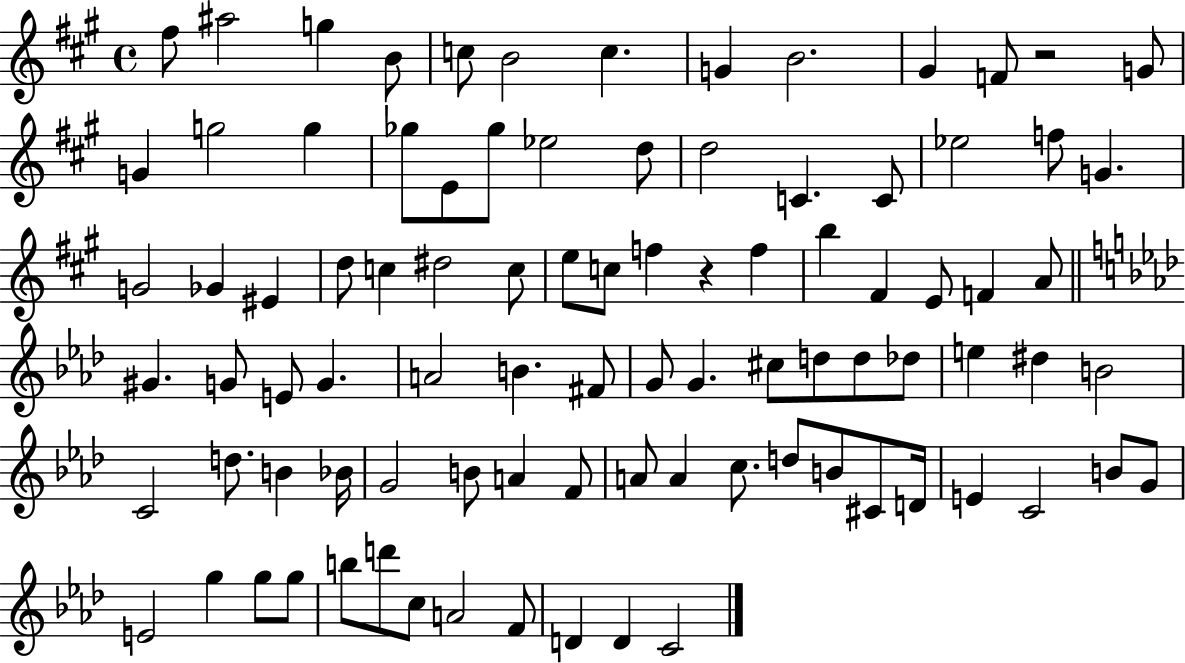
F#5/e A#5/h G5/q B4/e C5/e B4/h C5/q. G4/q B4/h. G#4/q F4/e R/h G4/e G4/q G5/h G5/q Gb5/e E4/e Gb5/e Eb5/h D5/e D5/h C4/q. C4/e Eb5/h F5/e G4/q. G4/h Gb4/q E#4/q D5/e C5/q D#5/h C5/e E5/e C5/e F5/q R/q F5/q B5/q F#4/q E4/e F4/q A4/e G#4/q. G4/e E4/e G4/q. A4/h B4/q. F#4/e G4/e G4/q. C#5/e D5/e D5/e Db5/e E5/q D#5/q B4/h C4/h D5/e. B4/q Bb4/s G4/h B4/e A4/q F4/e A4/e A4/q C5/e. D5/e B4/e C#4/e D4/s E4/q C4/h B4/e G4/e E4/h G5/q G5/e G5/e B5/e D6/e C5/e A4/h F4/e D4/q D4/q C4/h